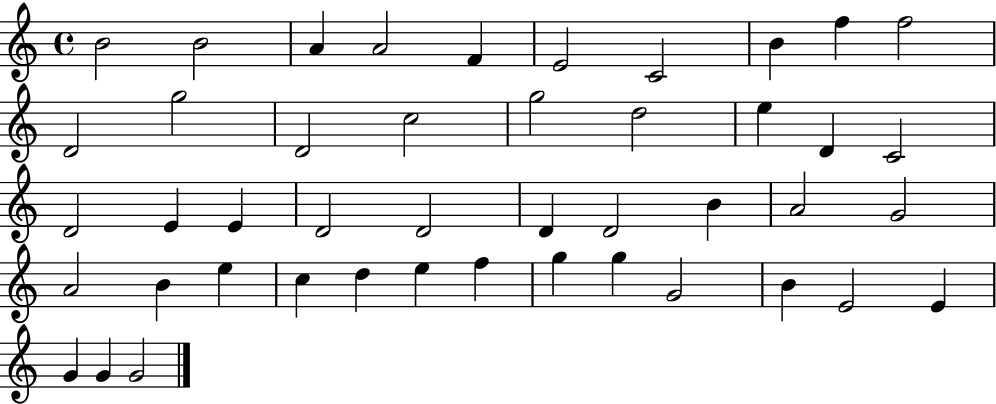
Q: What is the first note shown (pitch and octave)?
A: B4